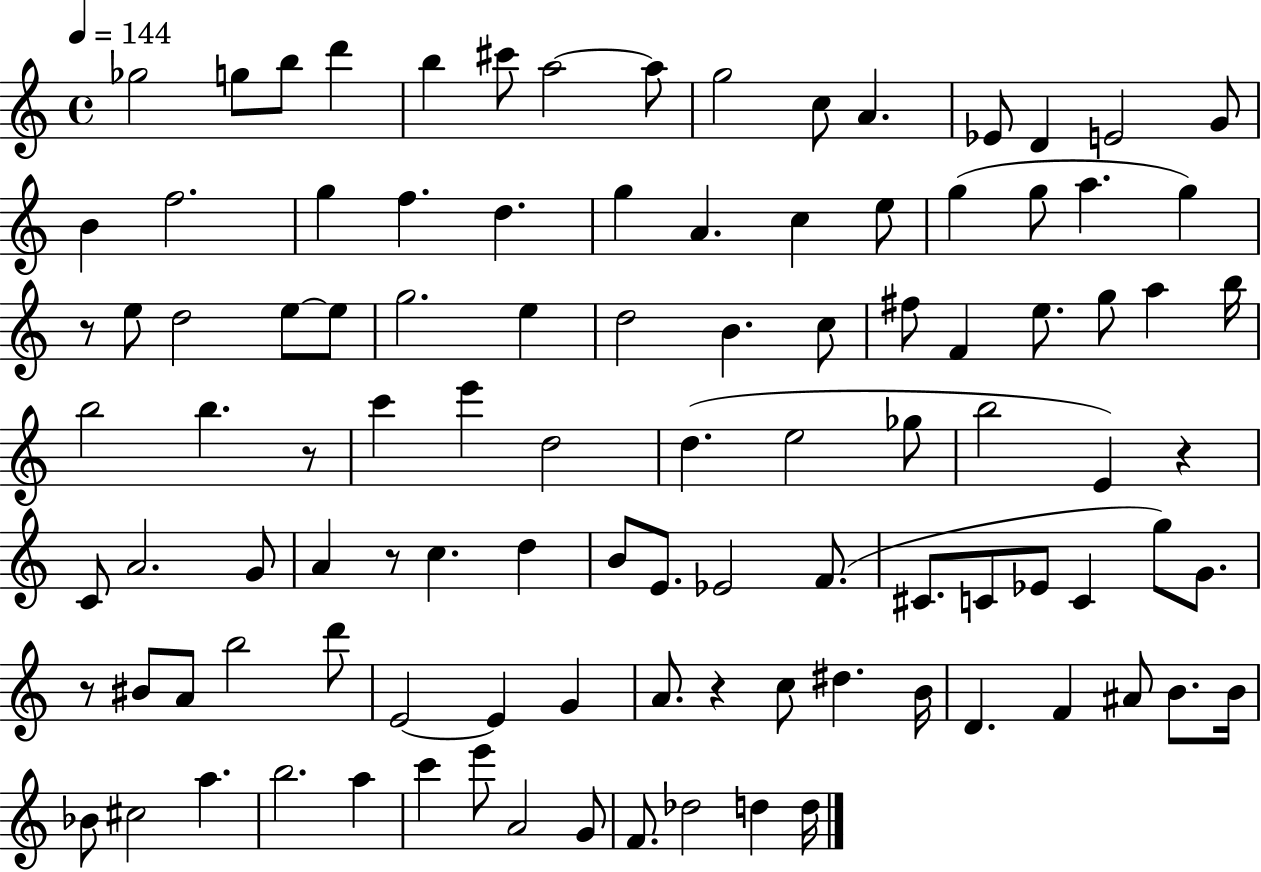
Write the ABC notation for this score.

X:1
T:
M:C
L:1/8
Q:1/4=144
K:C
_g4 =g b d'2 | b2 ^c' a4- a | g4 c A3 | _E D2 =E4 G |
B2 f6 | g2 f3 d3 | g2 A3 c2 e | (g2 g a3 g2) |
z e d4 e- e | g6 e2 | d4 B3 c | ^f =F2 e3/2 g a2 b/2 |
b4 b3 z | c'2 e'2 d4 | (d3 e4 _g | b4 E2) z2 |
C A6 G | A2 z c3 d2 | B E3/2 _E4 (F3/2 | ^C3/2 =C _E =C2 g) G3/2 |
z ^B A =b4 d' | E4- E2 G2 | A3/2 z2 c ^d3 B/2 | D3 F2 ^A B3/2 B/2 |
_B ^c4 a3 | b6 a2 | c'2 e' A4 G | F3/2 _d4 =d2 =d/2 |]